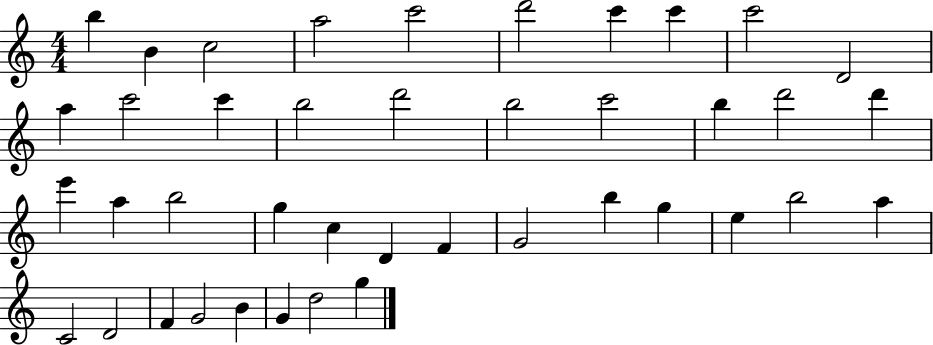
B5/q B4/q C5/h A5/h C6/h D6/h C6/q C6/q C6/h D4/h A5/q C6/h C6/q B5/h D6/h B5/h C6/h B5/q D6/h D6/q E6/q A5/q B5/h G5/q C5/q D4/q F4/q G4/h B5/q G5/q E5/q B5/h A5/q C4/h D4/h F4/q G4/h B4/q G4/q D5/h G5/q